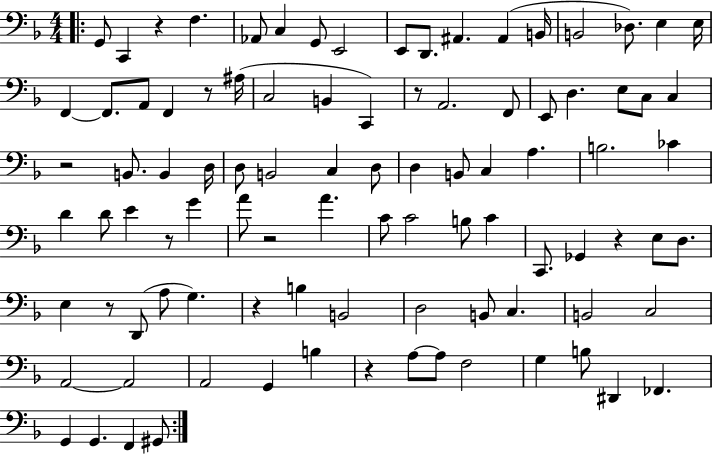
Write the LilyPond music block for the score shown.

{
  \clef bass
  \numericTimeSignature
  \time 4/4
  \key f \major
  \repeat volta 2 { \bar ".|:" g,8 c,4 r4 f4. | aes,8 c4 g,8 e,2 | e,8 d,8. ais,4. ais,4( b,16 | b,2 des8.) e4 e16 | \break f,4~ f,8. a,8 f,4 r8 ais16( | c2 b,4 c,4) | r8 a,2. f,8 | e,8 d4. e8 c8 c4 | \break r2 b,8. b,4 d16 | d8 b,2 c4 d8 | d4 b,8 c4 a4. | b2. ces'4 | \break d'4 d'8 e'4 r8 g'4 | a'8 r2 a'4. | c'8 c'2 b8 c'4 | c,8. ges,4 r4 e8 d8. | \break e4 r8 d,8( a8 g4.) | r4 b4 b,2 | d2 b,8 c4. | b,2 c2 | \break a,2~ a,2 | a,2 g,4 b4 | r4 a8~ a8 f2 | g4 b8 dis,4 fes,4. | \break g,4 g,4. f,4 gis,8 | }
}